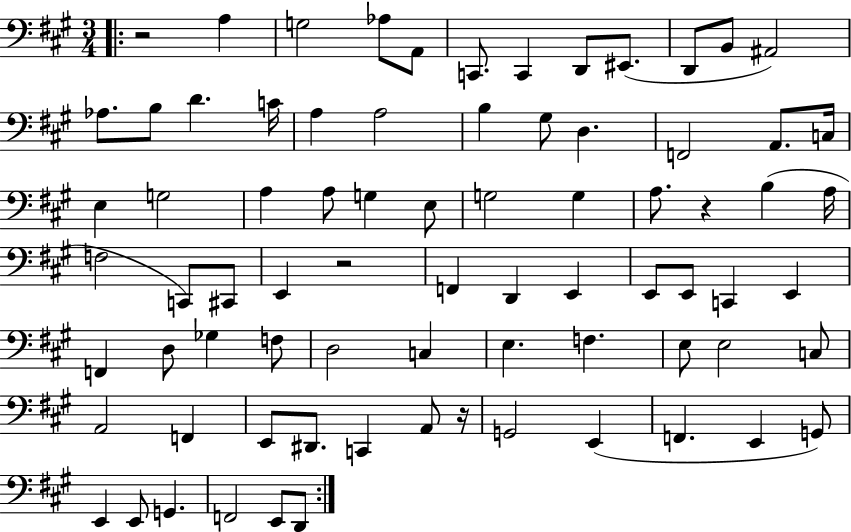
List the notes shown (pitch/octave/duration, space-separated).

R/h A3/q G3/h Ab3/e A2/e C2/e. C2/q D2/e E#2/e. D2/e B2/e A#2/h Ab3/e. B3/e D4/q. C4/s A3/q A3/h B3/q G#3/e D3/q. F2/h A2/e. C3/s E3/q G3/h A3/q A3/e G3/q E3/e G3/h G3/q A3/e. R/q B3/q A3/s F3/h C2/e C#2/e E2/q R/h F2/q D2/q E2/q E2/e E2/e C2/q E2/q F2/q D3/e Gb3/q F3/e D3/h C3/q E3/q. F3/q. E3/e E3/h C3/e A2/h F2/q E2/e D#2/e. C2/q A2/e R/s G2/h E2/q F2/q. E2/q G2/e E2/q E2/e G2/q. F2/h E2/e D2/e